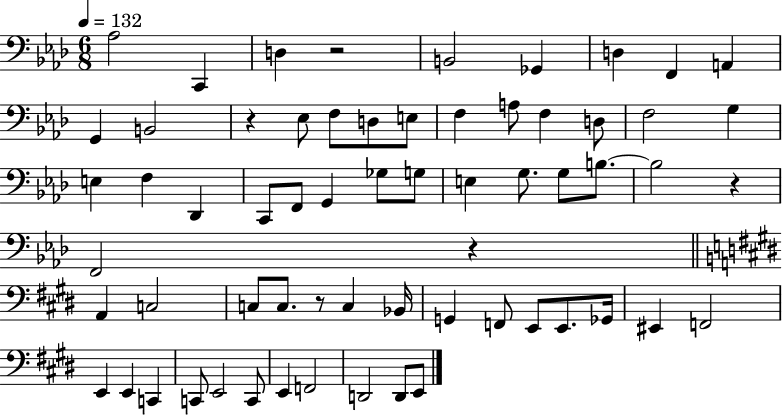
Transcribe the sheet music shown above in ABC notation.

X:1
T:
M:6/8
L:1/8
Q:1/4=132
K:Ab clef=bass
A,4 C,,2 | =D,2 z4 | =B,,4 _G,,2 | =D,2 F,,2 =A,,2 |
G,,2 =B,,4 | z2 E, F, =D, =E, | F,2 =A, F,2 =D, | F,4 G,2 |
=E,2 F,2 D,,2 | C,, F,, G,,2 _G, =G, | =E,2 G,3/2 G, =B,3/2- | =B,4 z2 |
F,,4 z2 ||
K:E clef=bass
A,,2 =C,4 | =C, =C,3/2 z =C,2 _B,,/2 | =G,,2 =F,, E,, E,,3/2 _G,,/2 | ^E,,2 =F,,4 |
E,,2 E,,2 =C,,2 | =C,, E,,4 =C,, | E,,2 =F,,4 | =D,,4 =D,, E,, |]